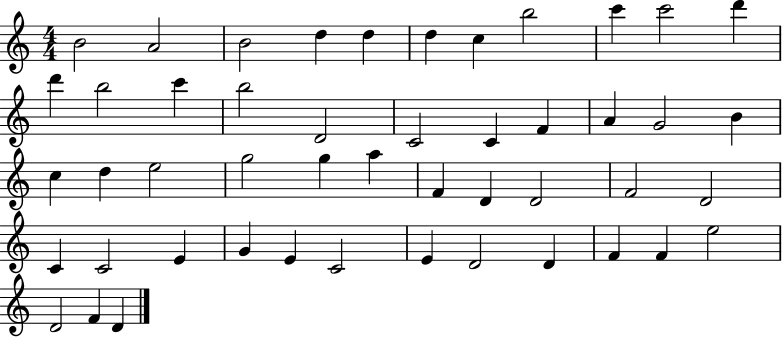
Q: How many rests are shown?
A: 0